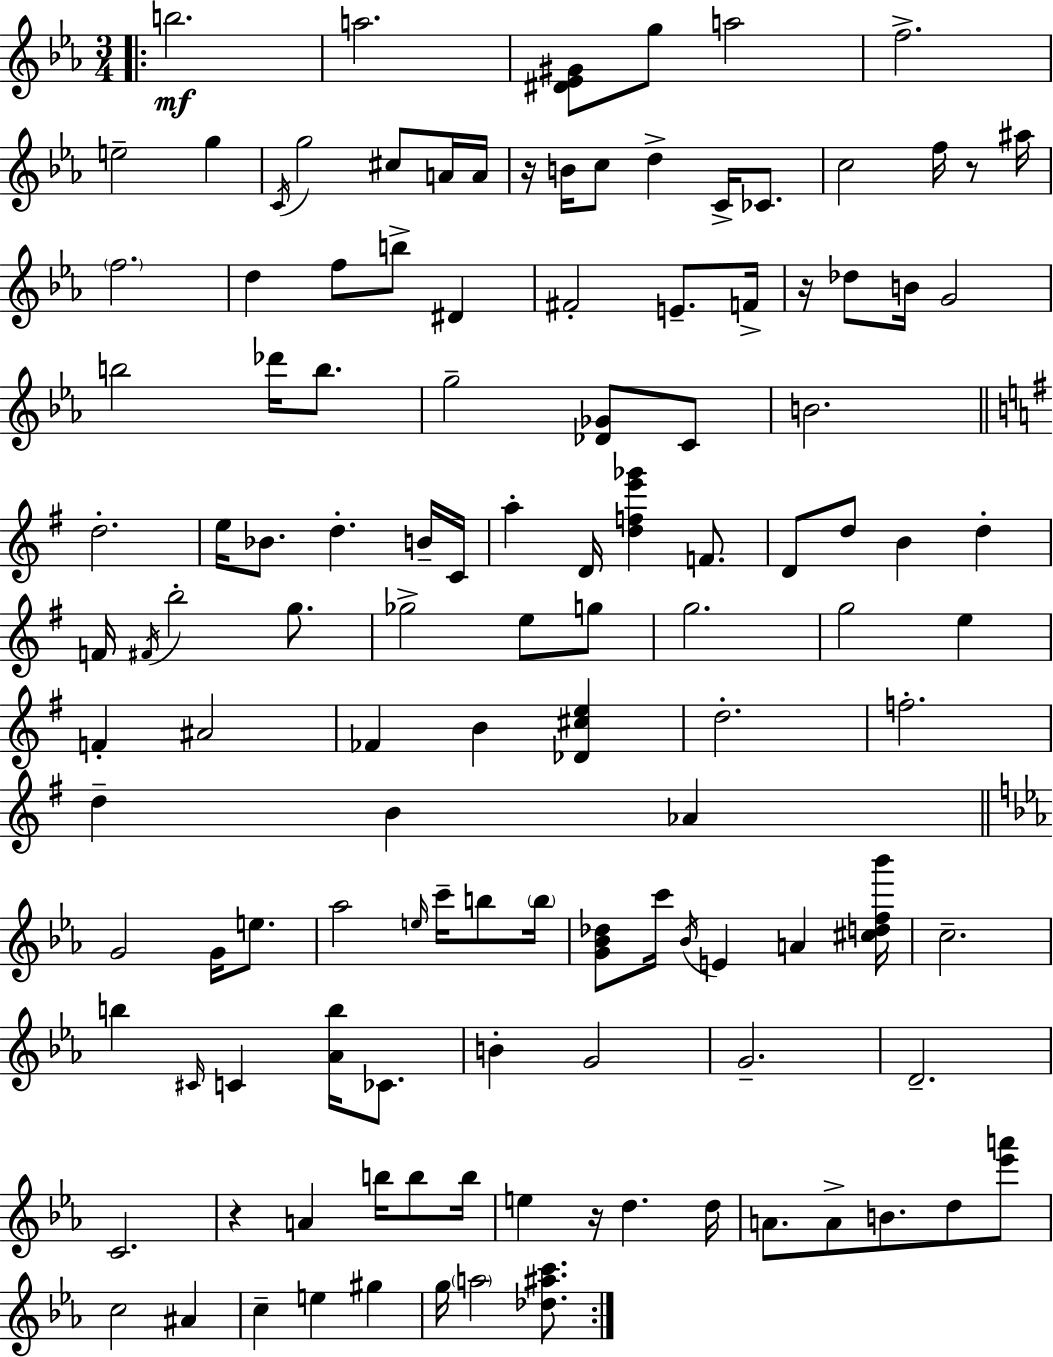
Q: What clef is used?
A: treble